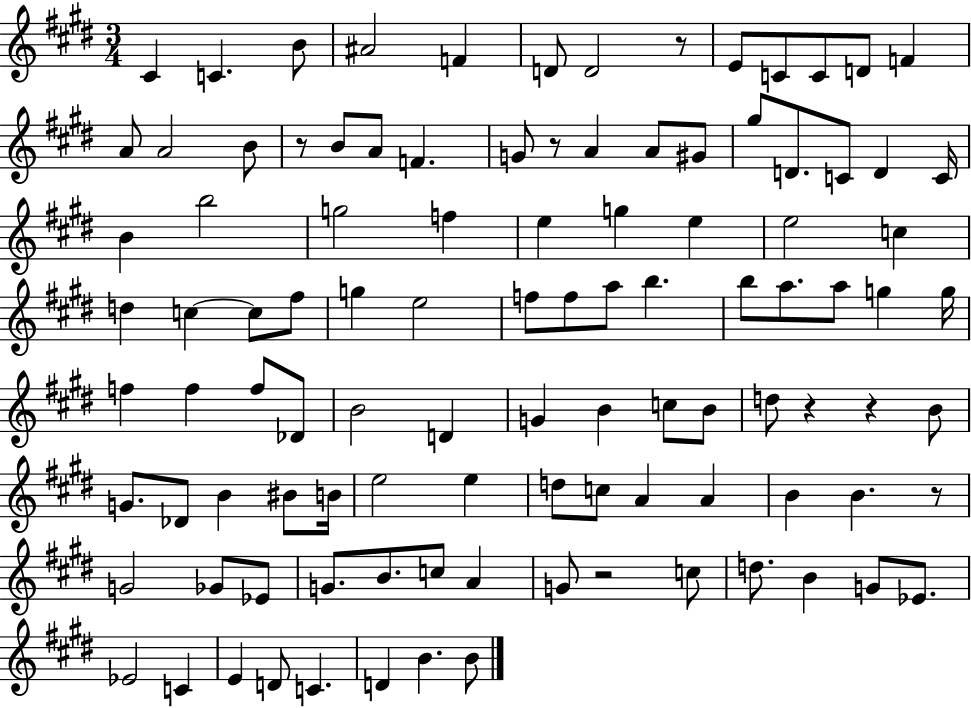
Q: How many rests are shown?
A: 7